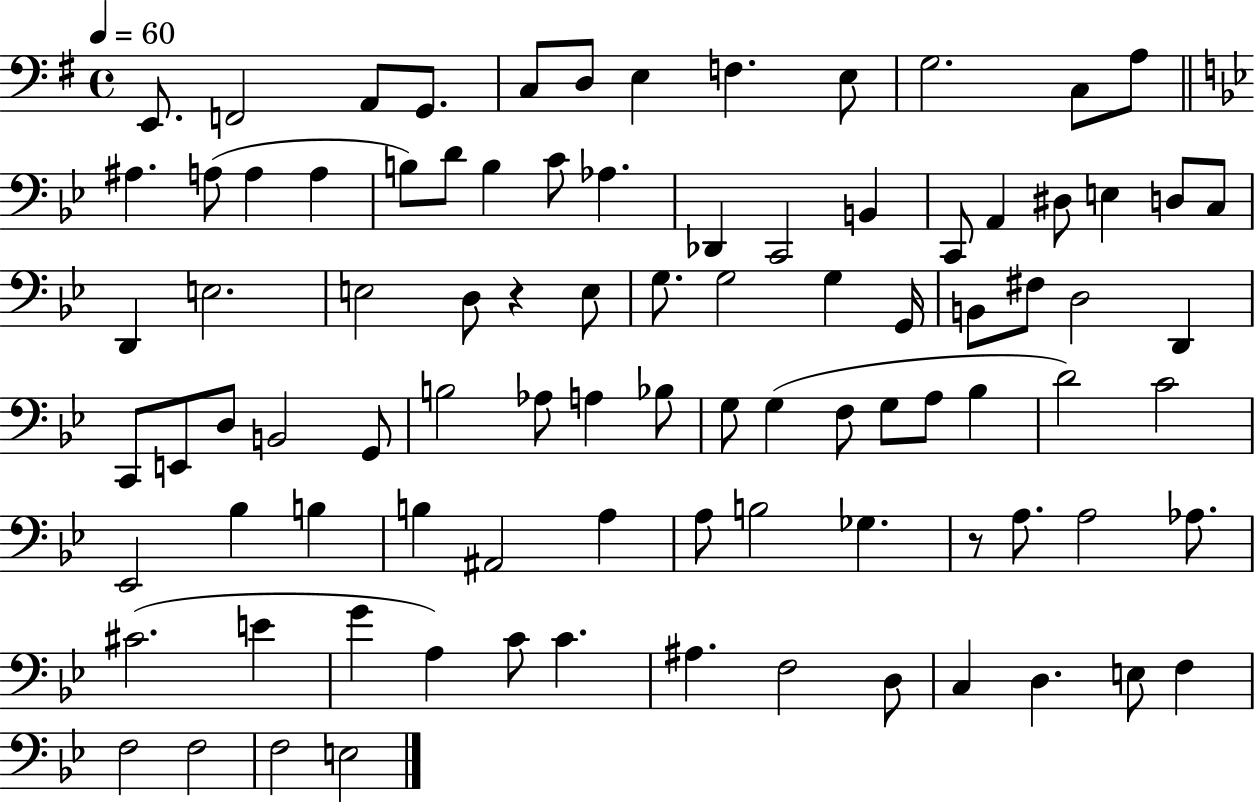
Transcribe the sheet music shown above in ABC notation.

X:1
T:
M:C
L:1/8
Q:1/4=60
K:G clef=bass
E,,3/2 =F,,4 A,, G,,3/2 | C, D, E,2 =F,3 E, | G,6 C, A, ||
K:Gm clef=bass
^A,3 (=A, =A,2 =A,2 | =B,) D =B,2 C _A,3 | _D,,2 C,,4 =B,,2 | C,, A,,2 ^D, =E,2 =D, C, |
D,,2 =E,6 | =E,4 D, z2 =E, | G,3/2 G,4 G,2 G,,/2 | =B,, ^F, D,4 D,,2 |
C,, =E,, D, =B,,4 G,, | =B,4 _A, =A,2 _B, | G, (G,2 F, G, A, B,2 | D4) C4 |
E,,4 B,2 =B,2 | =B,2 ^A,,4 =A,2 | A, =B,4 _G,3 | z A,3/2 A,4 _A,3/2 |
(^C6 =E2 | G2 A,2) C C3 | ^A,3 F,4 D, | C,2 D,3 =E, F,2 |
F,4 F,4 | F,4 =E,4 |]